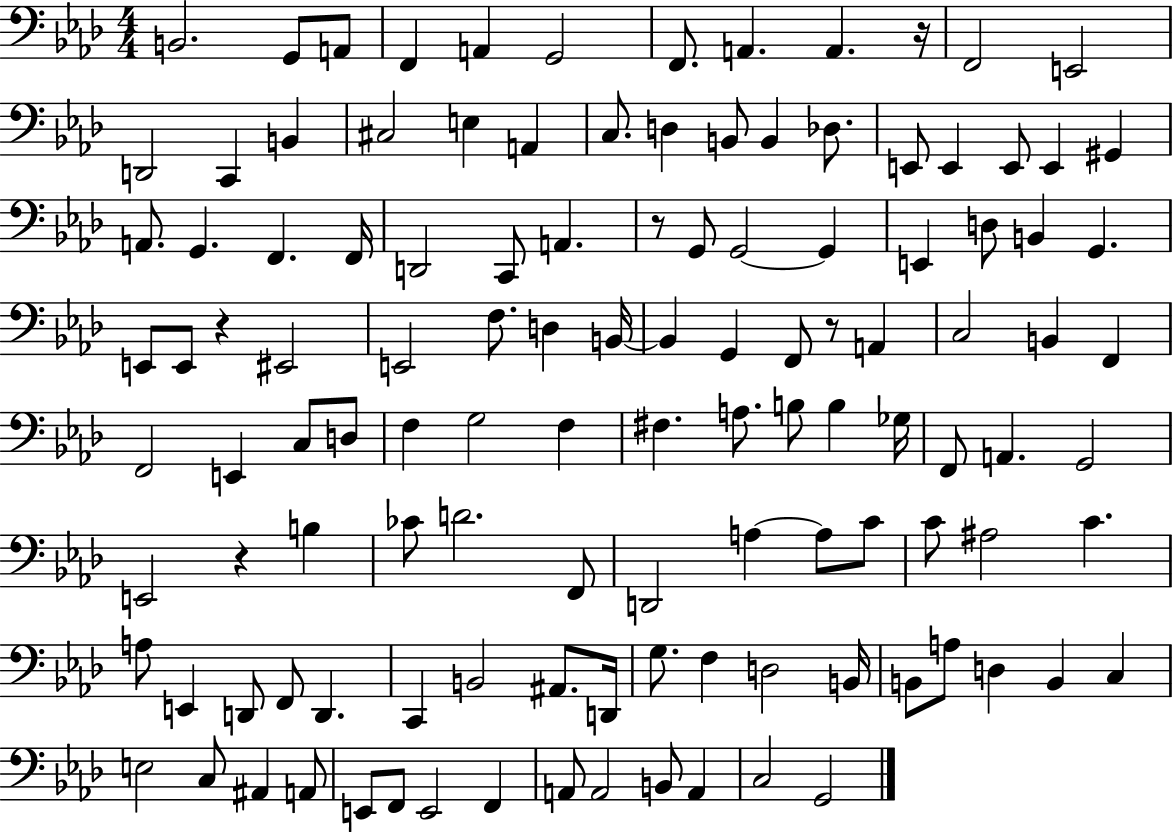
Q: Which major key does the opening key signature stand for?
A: Ab major